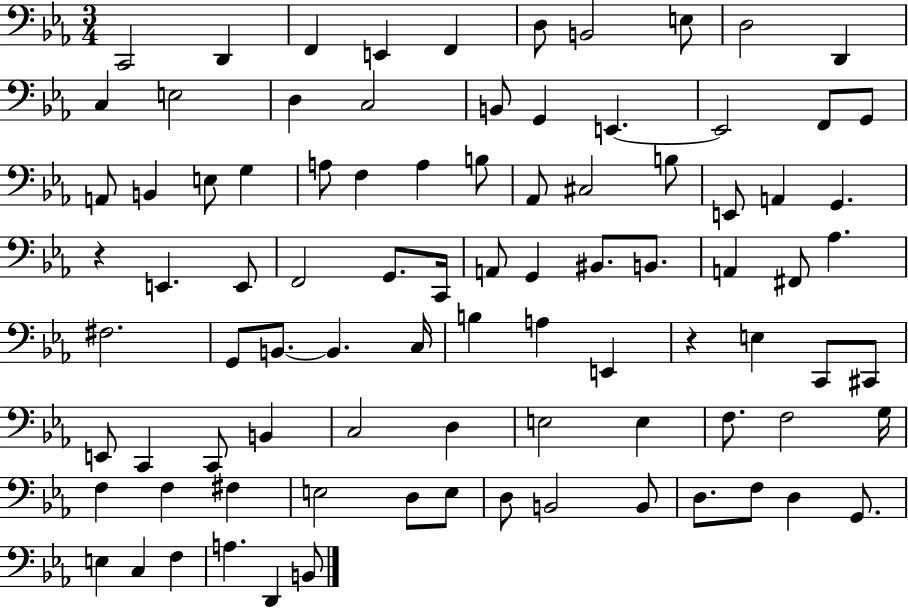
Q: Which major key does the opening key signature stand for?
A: Eb major